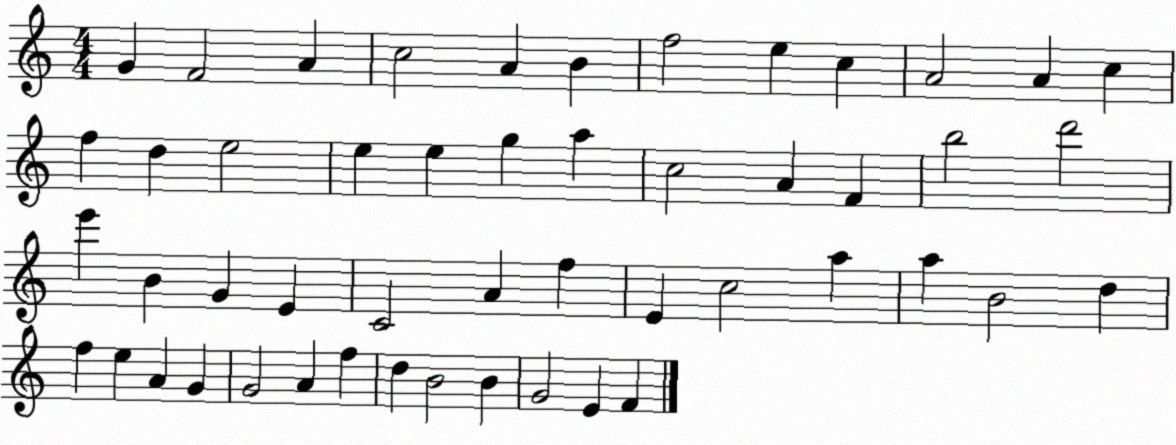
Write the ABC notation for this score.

X:1
T:
M:4/4
L:1/8
K:C
G2 F4 A2 | c4 A2 B2 | f4 e2 c2 | A4 A2 c2 |
f2 d2 e4 | e2 e2 g2 a2 | c4 A2 F2 | b4 d'4 |
e'2 B2 G2 E2 | C4 A2 f2 | E2 c4 a2 | a2 B4 d2 |
f2 e2 A2 G2 | G4 A2 f2 | d2 B4 B2 | G4 E2 F2 |]